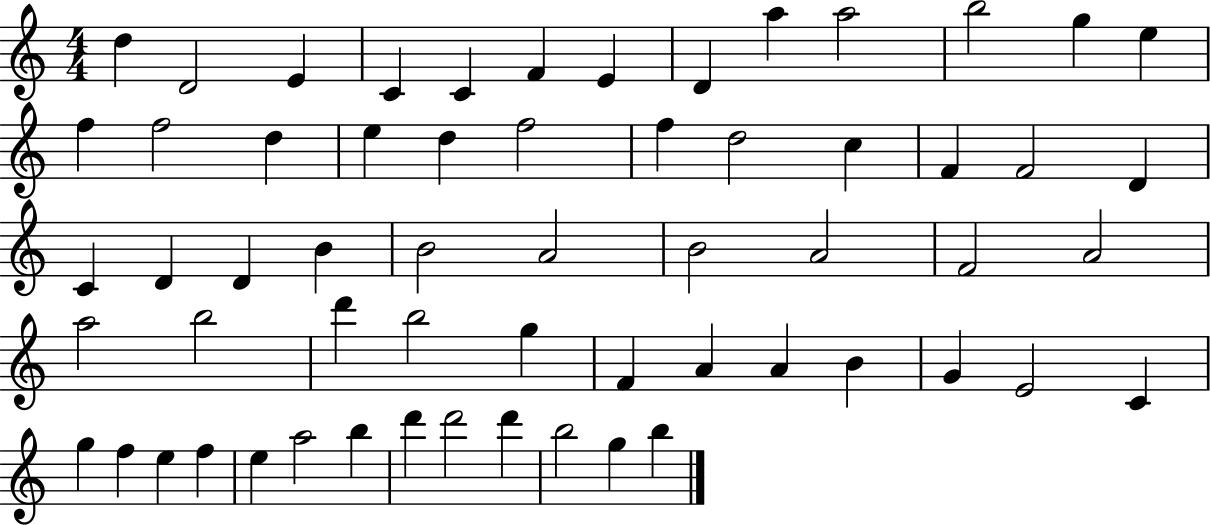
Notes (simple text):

D5/q D4/h E4/q C4/q C4/q F4/q E4/q D4/q A5/q A5/h B5/h G5/q E5/q F5/q F5/h D5/q E5/q D5/q F5/h F5/q D5/h C5/q F4/q F4/h D4/q C4/q D4/q D4/q B4/q B4/h A4/h B4/h A4/h F4/h A4/h A5/h B5/h D6/q B5/h G5/q F4/q A4/q A4/q B4/q G4/q E4/h C4/q G5/q F5/q E5/q F5/q E5/q A5/h B5/q D6/q D6/h D6/q B5/h G5/q B5/q